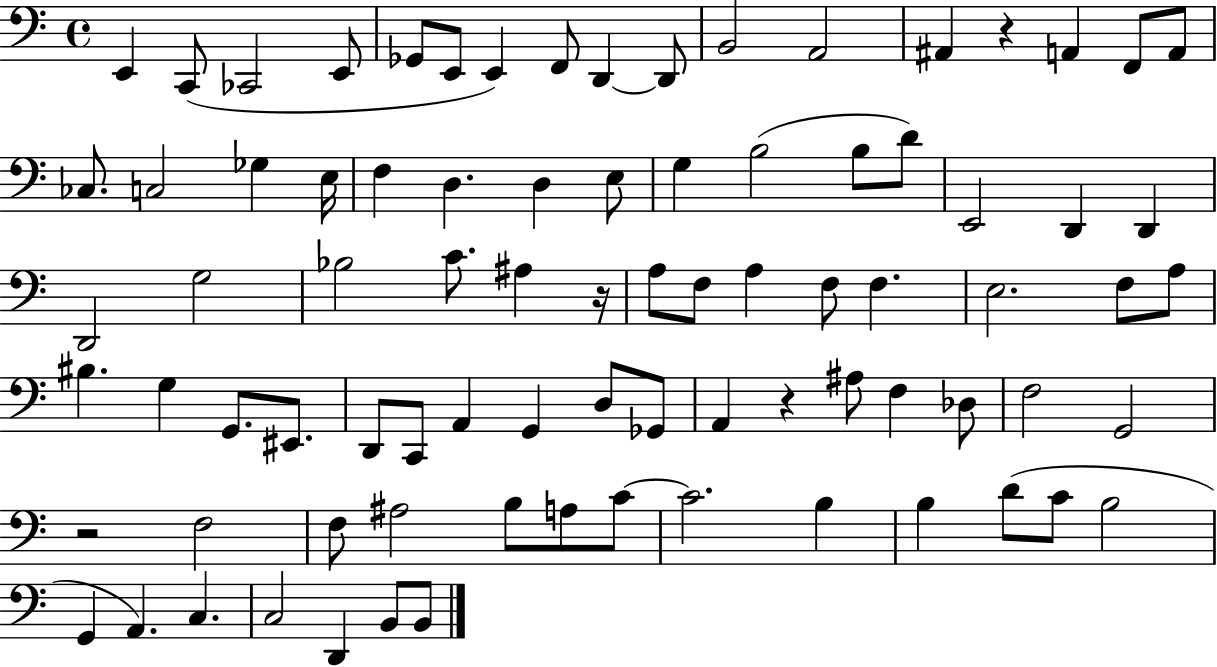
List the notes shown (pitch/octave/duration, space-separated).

E2/q C2/e Cb2/h E2/e Gb2/e E2/e E2/q F2/e D2/q D2/e B2/h A2/h A#2/q R/q A2/q F2/e A2/e Cb3/e. C3/h Gb3/q E3/s F3/q D3/q. D3/q E3/e G3/q B3/h B3/e D4/e E2/h D2/q D2/q D2/h G3/h Bb3/h C4/e. A#3/q R/s A3/e F3/e A3/q F3/e F3/q. E3/h. F3/e A3/e B#3/q. G3/q G2/e. E#2/e. D2/e C2/e A2/q G2/q D3/e Gb2/e A2/q R/q A#3/e F3/q Db3/e F3/h G2/h R/h F3/h F3/e A#3/h B3/e A3/e C4/e C4/h. B3/q B3/q D4/e C4/e B3/h G2/q A2/q. C3/q. C3/h D2/q B2/e B2/e